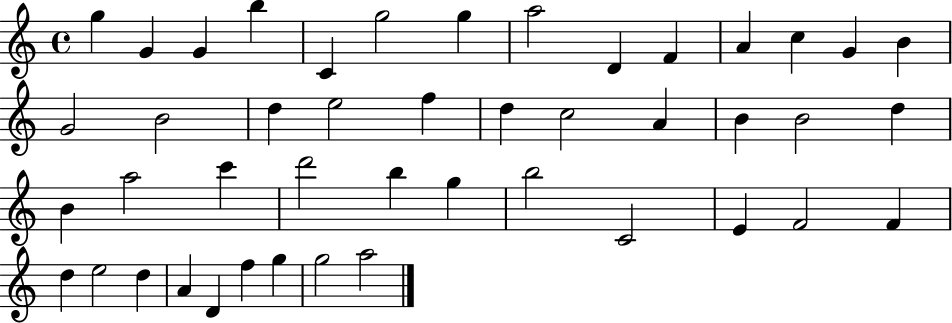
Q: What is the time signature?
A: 4/4